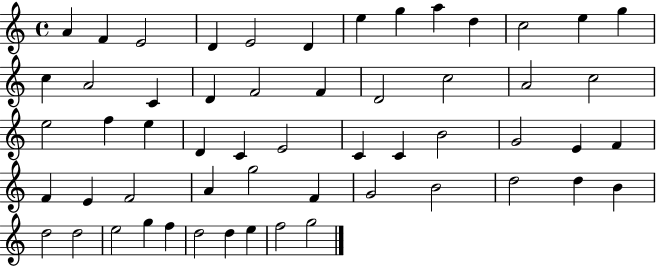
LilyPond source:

{
  \clef treble
  \time 4/4
  \defaultTimeSignature
  \key c \major
  a'4 f'4 e'2 | d'4 e'2 d'4 | e''4 g''4 a''4 d''4 | c''2 e''4 g''4 | \break c''4 a'2 c'4 | d'4 f'2 f'4 | d'2 c''2 | a'2 c''2 | \break e''2 f''4 e''4 | d'4 c'4 e'2 | c'4 c'4 b'2 | g'2 e'4 f'4 | \break f'4 e'4 f'2 | a'4 g''2 f'4 | g'2 b'2 | d''2 d''4 b'4 | \break d''2 d''2 | e''2 g''4 f''4 | d''2 d''4 e''4 | f''2 g''2 | \break \bar "|."
}